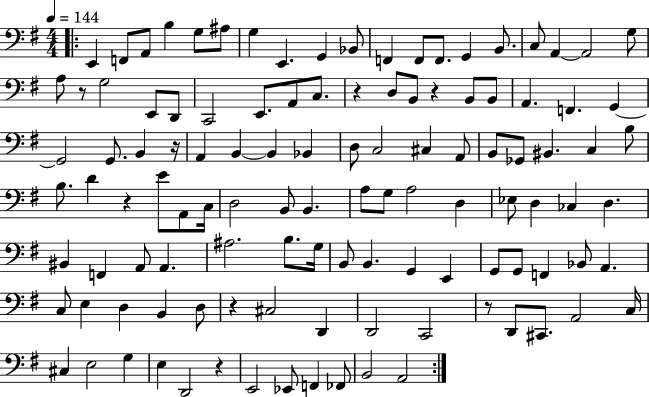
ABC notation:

X:1
T:
M:4/4
L:1/8
Q:1/4=144
K:G clef=bass
|: E,,2 =F,, A,, B,2 G, ^A, | G,2 E,,3 G,,2 _B,, | =F,,2 =F,, =F,,3/2 G,,2 B,,3/2 | C, A,,2- A,,4 G, |
A, z G,4 E,, D,, | C,,4 E,,3/2 A,, C,3/2 | z2 D, B,, z2 B,, B,, | A,,3 =F,,3 G,,2- |
G,,4 G,,3/2 B,,2 z/2 | A,,2 B,,2- B,,2 _B,,2 | D, C,4 ^C,2 A,, | B,, _G,, ^B,,3 C,2 =B, |
B,3/2 D2 z2 E A,, C,/2 | D,4 B,, B,,3 | A, G, A,4 D,2 | _E, D,2 _C,2 D,3 |
^B,,2 =F,,2 A,, A,,3 | ^A,6 B,3/2 G,/2 | B,, B,,3 G,,2 E,,2 | G,, G,, =F,,2 _B,, A,,3 |
C, E,2 D,2 B,,2 D, | z2 ^C,4 D,,2 | D,,4 C,,4 | z D,, ^C,,3/2 A,,4 =C,/2 |
^C,2 E,4 G,2 | E,2 D,,4 z2 | E,,4 _E,, =F,,2 _F,, | B,,4 A,,4 :|